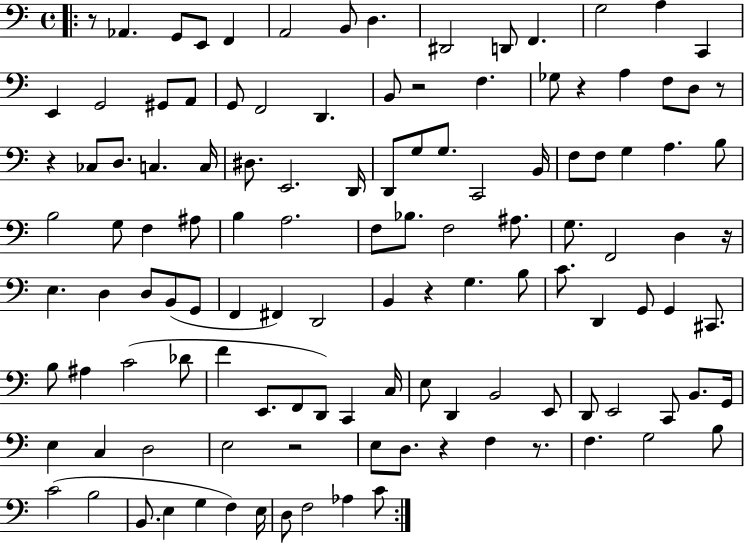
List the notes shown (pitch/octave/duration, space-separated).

R/e Ab2/q. G2/e E2/e F2/q A2/h B2/e D3/q. D#2/h D2/e F2/q. G3/h A3/q C2/q E2/q G2/h G#2/e A2/e G2/e F2/h D2/q. B2/e R/h F3/q. Gb3/e R/q A3/q F3/e D3/e R/e R/q Cb3/e D3/e. C3/q. C3/s D#3/e. E2/h. D2/s D2/e G3/e G3/e. C2/h B2/s F3/e F3/e G3/q A3/q. B3/e B3/h G3/e F3/q A#3/e B3/q A3/h. F3/e Bb3/e. F3/h A#3/e. G3/e. F2/h D3/q R/s E3/q. D3/q D3/e B2/e G2/e F2/q F#2/q D2/h B2/q R/q G3/q. B3/e C4/e. D2/q G2/e G2/q C#2/e. B3/e A#3/q C4/h Db4/e F4/q E2/e. F2/e D2/e C2/q C3/s E3/e D2/q B2/h E2/e D2/e E2/h C2/e B2/e. G2/s E3/q C3/q D3/h E3/h R/h E3/e D3/e. R/q F3/q R/e. F3/q. G3/h B3/e C4/h B3/h B2/e. E3/q G3/q F3/q E3/s D3/e F3/h Ab3/q C4/e